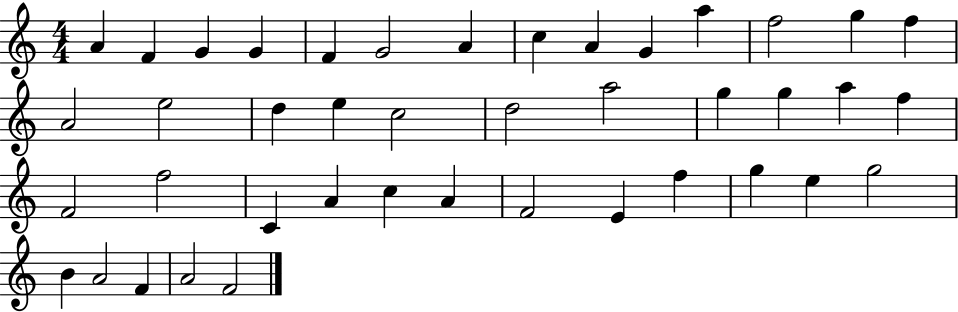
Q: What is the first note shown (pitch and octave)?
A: A4